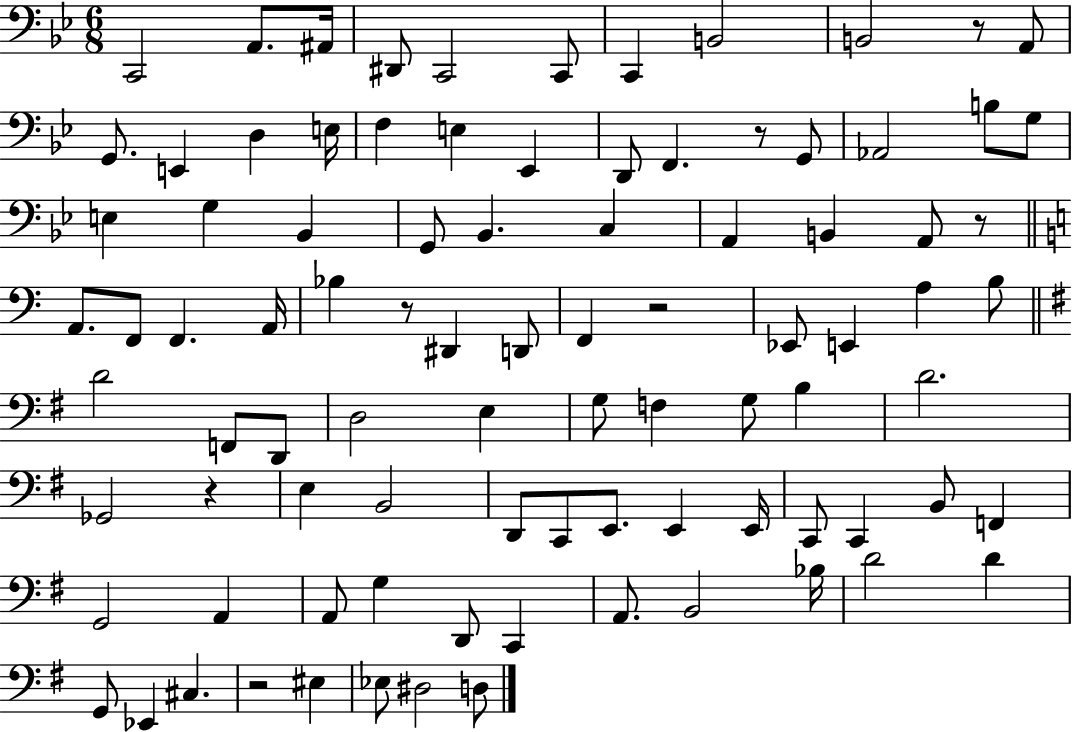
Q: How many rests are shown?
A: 7